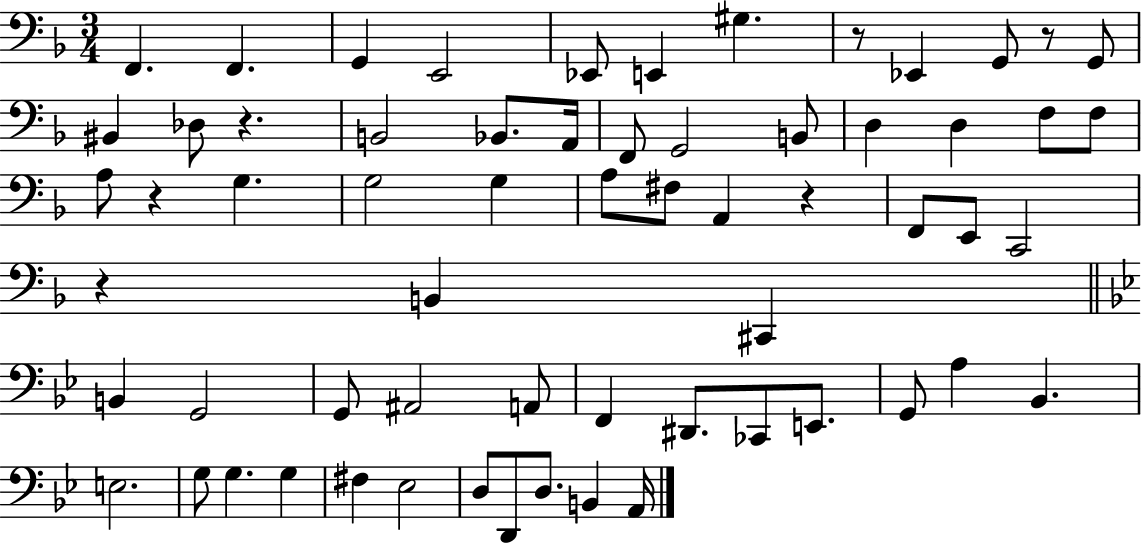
{
  \clef bass
  \numericTimeSignature
  \time 3/4
  \key f \major
  f,4. f,4. | g,4 e,2 | ees,8 e,4 gis4. | r8 ees,4 g,8 r8 g,8 | \break bis,4 des8 r4. | b,2 bes,8. a,16 | f,8 g,2 b,8 | d4 d4 f8 f8 | \break a8 r4 g4. | g2 g4 | a8 fis8 a,4 r4 | f,8 e,8 c,2 | \break r4 b,4 cis,4 | \bar "||" \break \key bes \major b,4 g,2 | g,8 ais,2 a,8 | f,4 dis,8. ces,8 e,8. | g,8 a4 bes,4. | \break e2. | g8 g4. g4 | fis4 ees2 | d8 d,8 d8. b,4 a,16 | \break \bar "|."
}